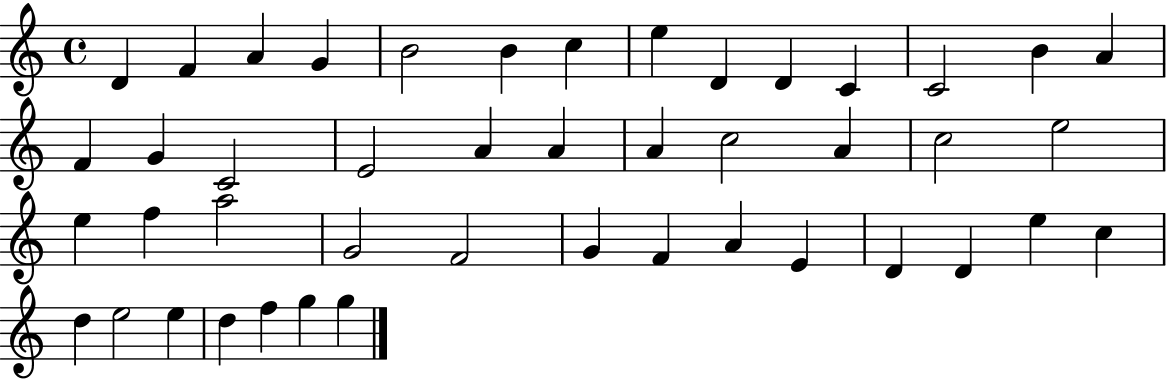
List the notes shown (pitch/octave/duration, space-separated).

D4/q F4/q A4/q G4/q B4/h B4/q C5/q E5/q D4/q D4/q C4/q C4/h B4/q A4/q F4/q G4/q C4/h E4/h A4/q A4/q A4/q C5/h A4/q C5/h E5/h E5/q F5/q A5/h G4/h F4/h G4/q F4/q A4/q E4/q D4/q D4/q E5/q C5/q D5/q E5/h E5/q D5/q F5/q G5/q G5/q